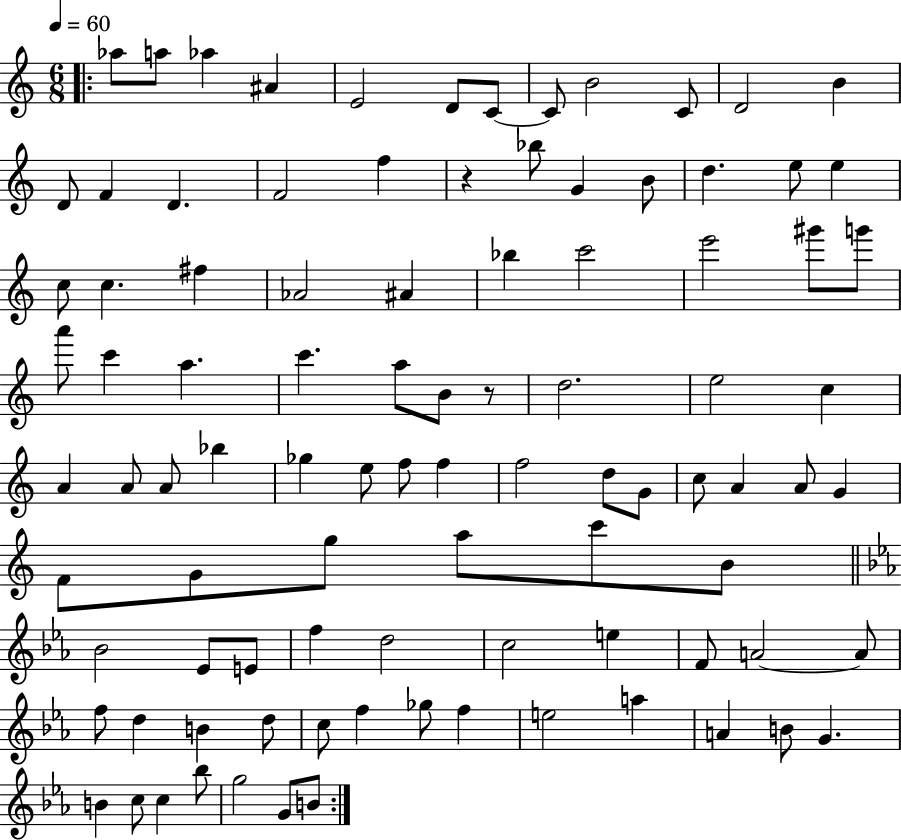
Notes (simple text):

Ab5/e A5/e Ab5/q A#4/q E4/h D4/e C4/e C4/e B4/h C4/e D4/h B4/q D4/e F4/q D4/q. F4/h F5/q R/q Bb5/e G4/q B4/e D5/q. E5/e E5/q C5/e C5/q. F#5/q Ab4/h A#4/q Bb5/q C6/h E6/h G#6/e G6/e A6/e C6/q A5/q. C6/q. A5/e B4/e R/e D5/h. E5/h C5/q A4/q A4/e A4/e Bb5/q Gb5/q E5/e F5/e F5/q F5/h D5/e G4/e C5/e A4/q A4/e G4/q F4/e G4/e G5/e A5/e C6/e B4/e Bb4/h Eb4/e E4/e F5/q D5/h C5/h E5/q F4/e A4/h A4/e F5/e D5/q B4/q D5/e C5/e F5/q Gb5/e F5/q E5/h A5/q A4/q B4/e G4/q. B4/q C5/e C5/q Bb5/e G5/h G4/e B4/e